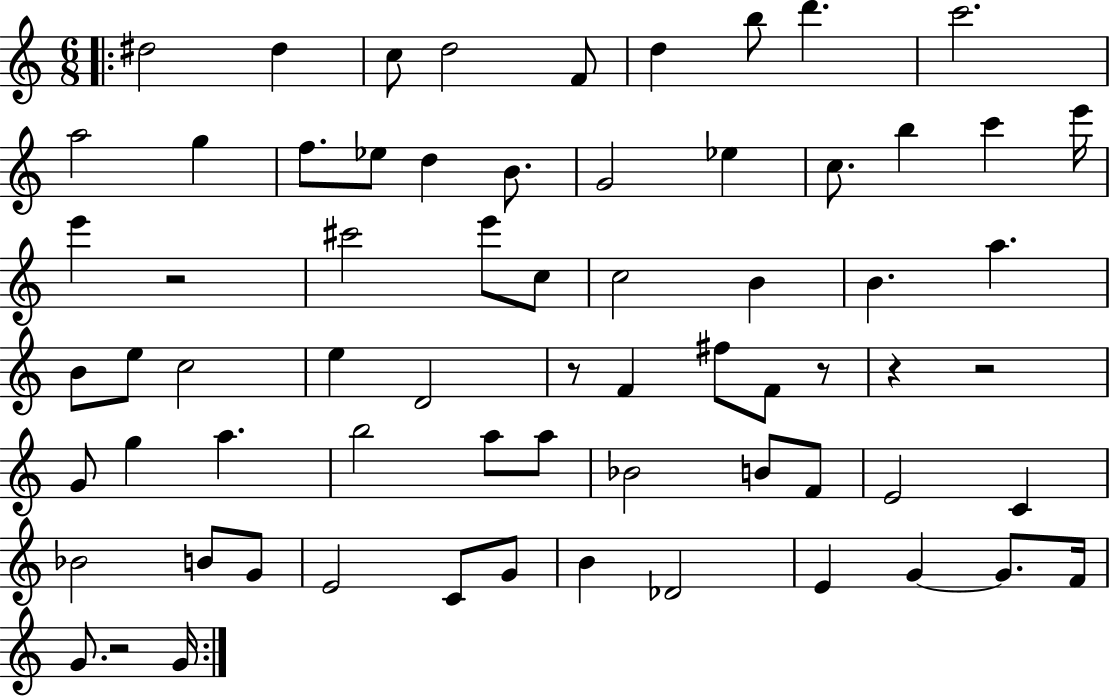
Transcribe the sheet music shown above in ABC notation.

X:1
T:
M:6/8
L:1/8
K:C
|: ^d4 ^d2 | c d4 F | d2 b d'3 | c'6 |
a4 g2 | f3/2 _e d2 B3/2 | G4 _e2 | c3/2 b2 c'2 e'/2 |
e'2 z4 | ^c'4 e' =c | c4 B2 | B3 a3 |
B e c4 | e2 D4 | z F2 ^f =F z | z2 z4 |
G g2 a3 | b4 a a | _B4 =B F | E4 C2 |
_B4 =B G | E4 C G | B2 _D4 | E2 G2- G3/2 F/2 |
G3/2 z4 G/2 :|